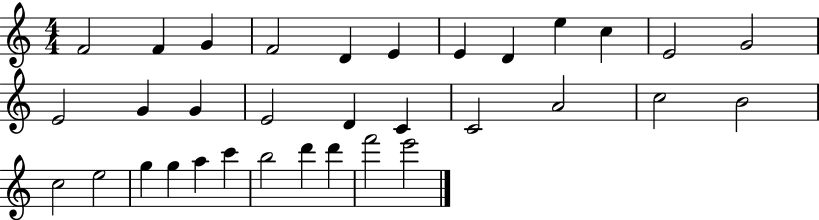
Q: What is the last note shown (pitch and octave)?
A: E6